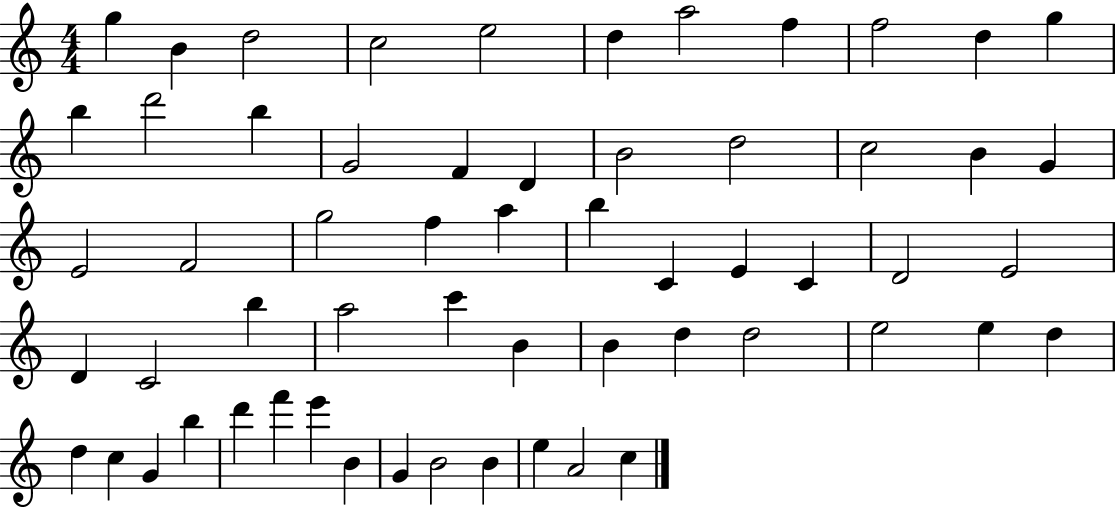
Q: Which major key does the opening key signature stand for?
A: C major